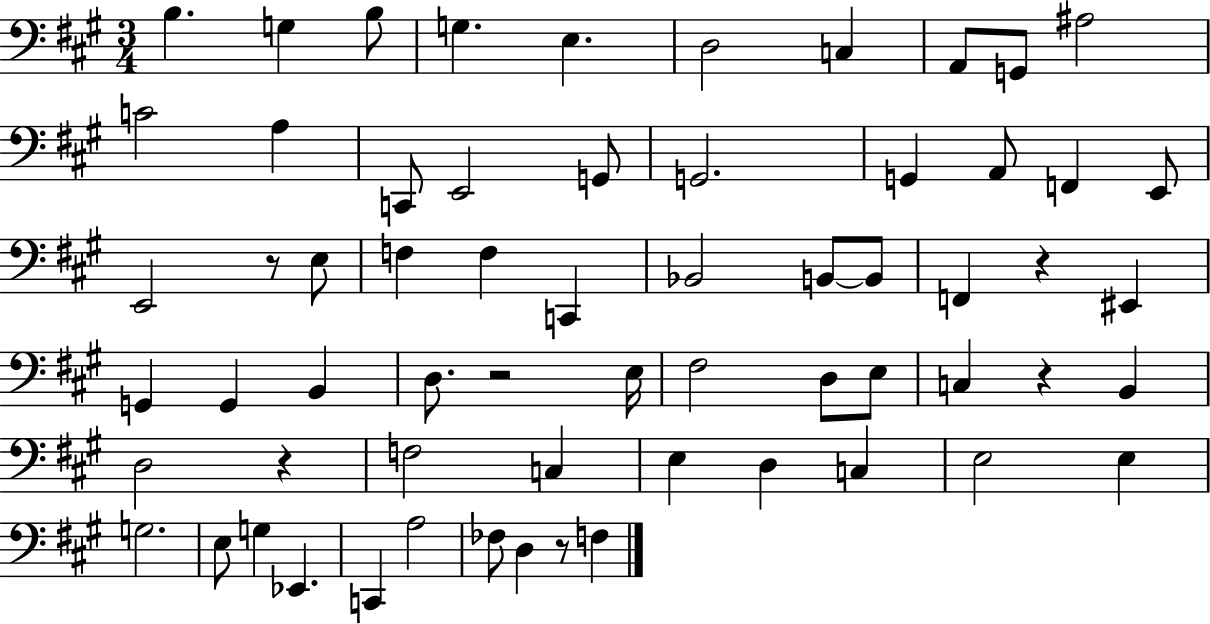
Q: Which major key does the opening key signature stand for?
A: A major